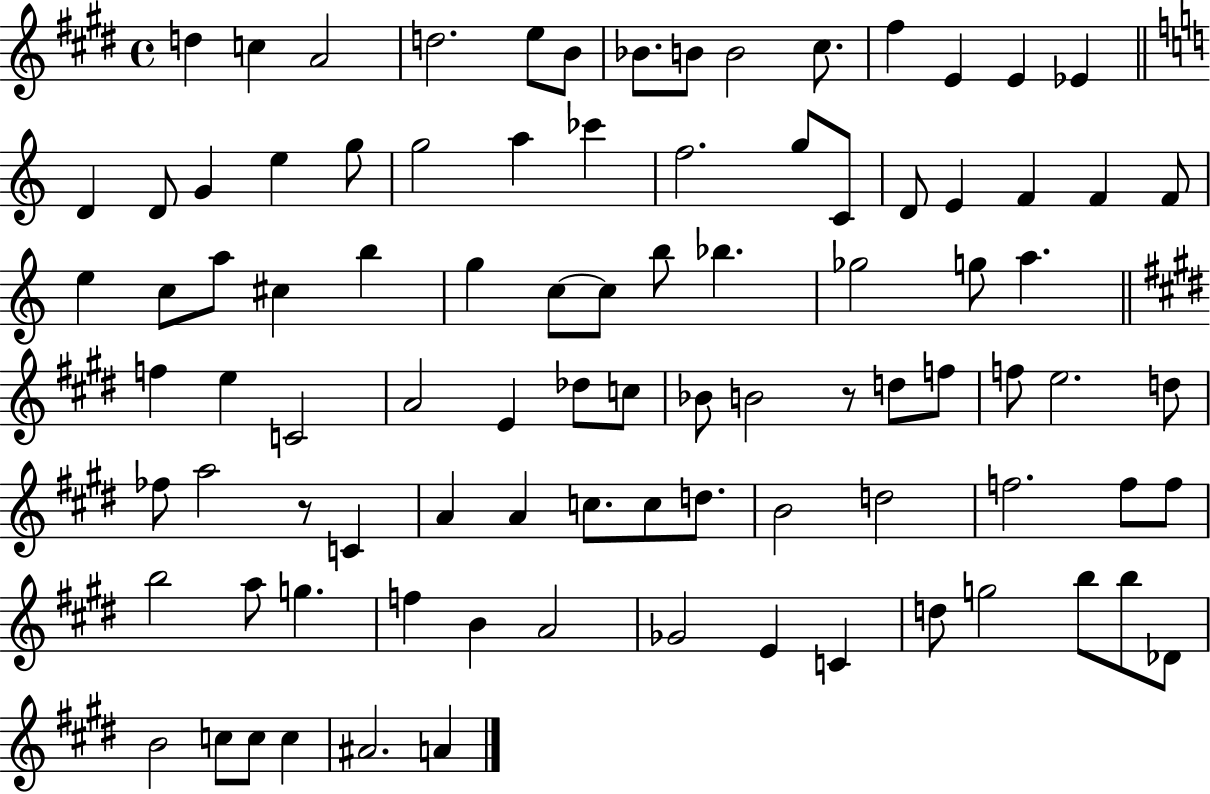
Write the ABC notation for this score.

X:1
T:
M:C
L:1/8
K:E
=d2 =c2 A4 | =d6 e B | _B3/2 =B =B4 c3/2 | f2 E2 E2 _E2 ||
K:Am
D2 D G2 e2 g | g4 a2 _c'2 | f6 g C | D E2 F2 F2 F |
e2 c a ^c2 b2 | g2 c- c b _b3 | _g4 =g a3 ||
K:E
=f2 e2 =C4 | A4 E2 _d =c | _B =B4 z =d =f | =f e6 =d |
_f a4 z =C2 | A2 A2 =c3/2 =c =d3/2 | B4 =d4 | =f6 =f =f |
b4 a =g3 | =f2 B2 A4 | _G4 E2 =C2 | =d =g4 b b _D |
B4 =c =c =c2 | ^A6 =A2 |]